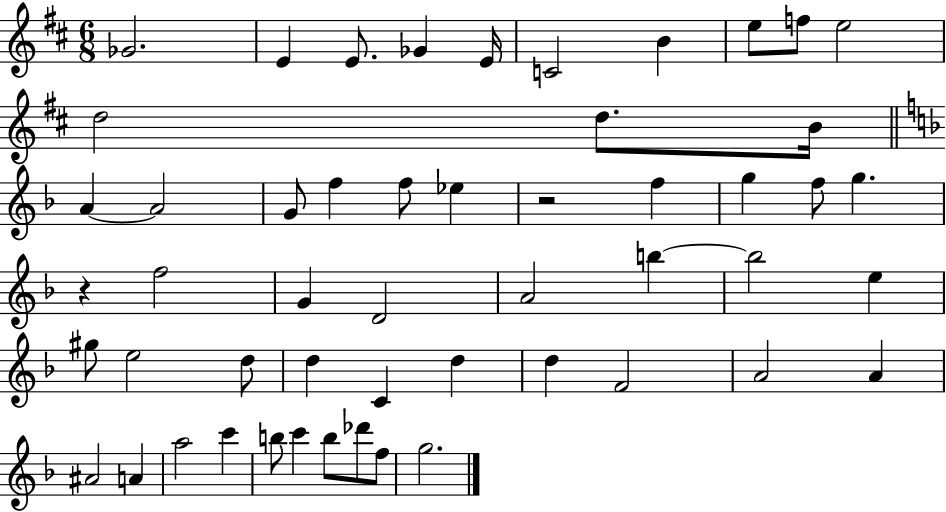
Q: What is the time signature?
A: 6/8